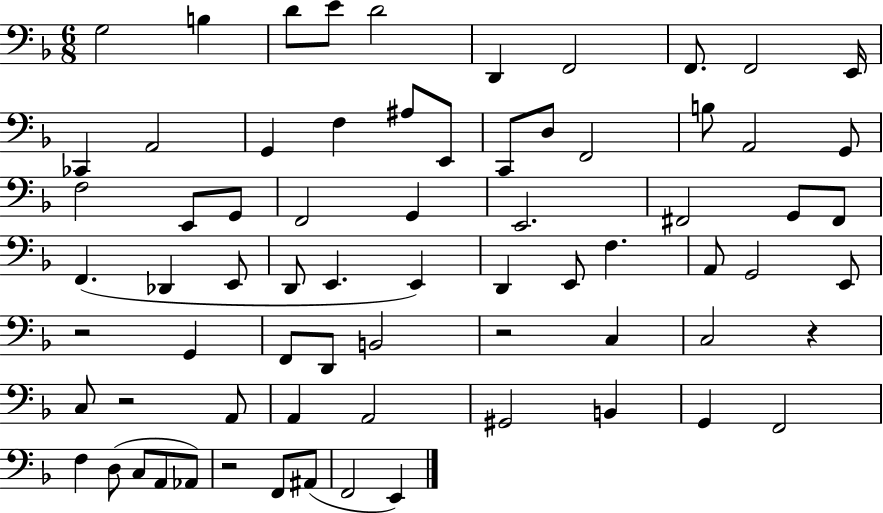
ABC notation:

X:1
T:
M:6/8
L:1/8
K:F clef=bass
G,4 =B,2 | D E D4 | D,,2 F,,4 | F,,3/2 F,,4 E,,/2 |
_C,,2 A,,4 | G,,2 F,2 ^A, E,, | C,, D, F,,4 | =B, A,,4 G,, |
F,4 E,, G,, | F,,4 G,,2 | E,,6 | ^F,,4 G,, ^F,, |
(F,,3 _D,,2 E,, | D,, E,,3 E,,2) | D,,2 E,, F,3 | A,, G,,4 E,, |
z4 G,,2 | F,, D,, =B,,4 | z4 C,2 | C,4 z2 |
C, z4 A,, | A,,2 A,,4 | ^G,,4 =B,,2 | G,,2 F,,4 |
F,2 (D, C, A,, _A,,) | z4 F,, (^A,, | F,,4 E,,2) |]